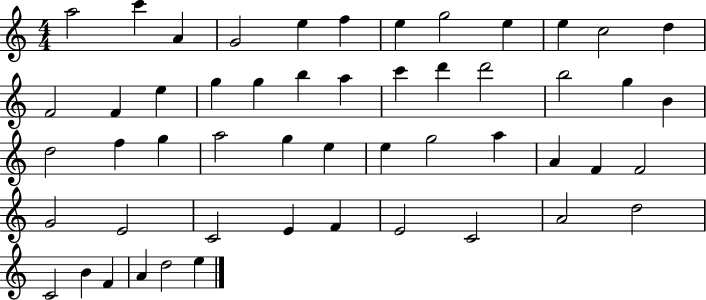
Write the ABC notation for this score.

X:1
T:
M:4/4
L:1/8
K:C
a4 c'2 A2 | G4 e2 f2 | e2 g4 e2 | e2 c4 d2 |
F4 F2 e2 | g2 g2 b2 a2 | c'2 d'2 d'4 | b4 g2 B2 |
d4 f2 g2 | a4 g2 e2 | e2 g4 a2 | A2 F2 F4 |
G4 E4 | C4 E2 F2 | E4 C4 | A4 d4 |
C4 B2 F2 | A2 d4 e2 |]